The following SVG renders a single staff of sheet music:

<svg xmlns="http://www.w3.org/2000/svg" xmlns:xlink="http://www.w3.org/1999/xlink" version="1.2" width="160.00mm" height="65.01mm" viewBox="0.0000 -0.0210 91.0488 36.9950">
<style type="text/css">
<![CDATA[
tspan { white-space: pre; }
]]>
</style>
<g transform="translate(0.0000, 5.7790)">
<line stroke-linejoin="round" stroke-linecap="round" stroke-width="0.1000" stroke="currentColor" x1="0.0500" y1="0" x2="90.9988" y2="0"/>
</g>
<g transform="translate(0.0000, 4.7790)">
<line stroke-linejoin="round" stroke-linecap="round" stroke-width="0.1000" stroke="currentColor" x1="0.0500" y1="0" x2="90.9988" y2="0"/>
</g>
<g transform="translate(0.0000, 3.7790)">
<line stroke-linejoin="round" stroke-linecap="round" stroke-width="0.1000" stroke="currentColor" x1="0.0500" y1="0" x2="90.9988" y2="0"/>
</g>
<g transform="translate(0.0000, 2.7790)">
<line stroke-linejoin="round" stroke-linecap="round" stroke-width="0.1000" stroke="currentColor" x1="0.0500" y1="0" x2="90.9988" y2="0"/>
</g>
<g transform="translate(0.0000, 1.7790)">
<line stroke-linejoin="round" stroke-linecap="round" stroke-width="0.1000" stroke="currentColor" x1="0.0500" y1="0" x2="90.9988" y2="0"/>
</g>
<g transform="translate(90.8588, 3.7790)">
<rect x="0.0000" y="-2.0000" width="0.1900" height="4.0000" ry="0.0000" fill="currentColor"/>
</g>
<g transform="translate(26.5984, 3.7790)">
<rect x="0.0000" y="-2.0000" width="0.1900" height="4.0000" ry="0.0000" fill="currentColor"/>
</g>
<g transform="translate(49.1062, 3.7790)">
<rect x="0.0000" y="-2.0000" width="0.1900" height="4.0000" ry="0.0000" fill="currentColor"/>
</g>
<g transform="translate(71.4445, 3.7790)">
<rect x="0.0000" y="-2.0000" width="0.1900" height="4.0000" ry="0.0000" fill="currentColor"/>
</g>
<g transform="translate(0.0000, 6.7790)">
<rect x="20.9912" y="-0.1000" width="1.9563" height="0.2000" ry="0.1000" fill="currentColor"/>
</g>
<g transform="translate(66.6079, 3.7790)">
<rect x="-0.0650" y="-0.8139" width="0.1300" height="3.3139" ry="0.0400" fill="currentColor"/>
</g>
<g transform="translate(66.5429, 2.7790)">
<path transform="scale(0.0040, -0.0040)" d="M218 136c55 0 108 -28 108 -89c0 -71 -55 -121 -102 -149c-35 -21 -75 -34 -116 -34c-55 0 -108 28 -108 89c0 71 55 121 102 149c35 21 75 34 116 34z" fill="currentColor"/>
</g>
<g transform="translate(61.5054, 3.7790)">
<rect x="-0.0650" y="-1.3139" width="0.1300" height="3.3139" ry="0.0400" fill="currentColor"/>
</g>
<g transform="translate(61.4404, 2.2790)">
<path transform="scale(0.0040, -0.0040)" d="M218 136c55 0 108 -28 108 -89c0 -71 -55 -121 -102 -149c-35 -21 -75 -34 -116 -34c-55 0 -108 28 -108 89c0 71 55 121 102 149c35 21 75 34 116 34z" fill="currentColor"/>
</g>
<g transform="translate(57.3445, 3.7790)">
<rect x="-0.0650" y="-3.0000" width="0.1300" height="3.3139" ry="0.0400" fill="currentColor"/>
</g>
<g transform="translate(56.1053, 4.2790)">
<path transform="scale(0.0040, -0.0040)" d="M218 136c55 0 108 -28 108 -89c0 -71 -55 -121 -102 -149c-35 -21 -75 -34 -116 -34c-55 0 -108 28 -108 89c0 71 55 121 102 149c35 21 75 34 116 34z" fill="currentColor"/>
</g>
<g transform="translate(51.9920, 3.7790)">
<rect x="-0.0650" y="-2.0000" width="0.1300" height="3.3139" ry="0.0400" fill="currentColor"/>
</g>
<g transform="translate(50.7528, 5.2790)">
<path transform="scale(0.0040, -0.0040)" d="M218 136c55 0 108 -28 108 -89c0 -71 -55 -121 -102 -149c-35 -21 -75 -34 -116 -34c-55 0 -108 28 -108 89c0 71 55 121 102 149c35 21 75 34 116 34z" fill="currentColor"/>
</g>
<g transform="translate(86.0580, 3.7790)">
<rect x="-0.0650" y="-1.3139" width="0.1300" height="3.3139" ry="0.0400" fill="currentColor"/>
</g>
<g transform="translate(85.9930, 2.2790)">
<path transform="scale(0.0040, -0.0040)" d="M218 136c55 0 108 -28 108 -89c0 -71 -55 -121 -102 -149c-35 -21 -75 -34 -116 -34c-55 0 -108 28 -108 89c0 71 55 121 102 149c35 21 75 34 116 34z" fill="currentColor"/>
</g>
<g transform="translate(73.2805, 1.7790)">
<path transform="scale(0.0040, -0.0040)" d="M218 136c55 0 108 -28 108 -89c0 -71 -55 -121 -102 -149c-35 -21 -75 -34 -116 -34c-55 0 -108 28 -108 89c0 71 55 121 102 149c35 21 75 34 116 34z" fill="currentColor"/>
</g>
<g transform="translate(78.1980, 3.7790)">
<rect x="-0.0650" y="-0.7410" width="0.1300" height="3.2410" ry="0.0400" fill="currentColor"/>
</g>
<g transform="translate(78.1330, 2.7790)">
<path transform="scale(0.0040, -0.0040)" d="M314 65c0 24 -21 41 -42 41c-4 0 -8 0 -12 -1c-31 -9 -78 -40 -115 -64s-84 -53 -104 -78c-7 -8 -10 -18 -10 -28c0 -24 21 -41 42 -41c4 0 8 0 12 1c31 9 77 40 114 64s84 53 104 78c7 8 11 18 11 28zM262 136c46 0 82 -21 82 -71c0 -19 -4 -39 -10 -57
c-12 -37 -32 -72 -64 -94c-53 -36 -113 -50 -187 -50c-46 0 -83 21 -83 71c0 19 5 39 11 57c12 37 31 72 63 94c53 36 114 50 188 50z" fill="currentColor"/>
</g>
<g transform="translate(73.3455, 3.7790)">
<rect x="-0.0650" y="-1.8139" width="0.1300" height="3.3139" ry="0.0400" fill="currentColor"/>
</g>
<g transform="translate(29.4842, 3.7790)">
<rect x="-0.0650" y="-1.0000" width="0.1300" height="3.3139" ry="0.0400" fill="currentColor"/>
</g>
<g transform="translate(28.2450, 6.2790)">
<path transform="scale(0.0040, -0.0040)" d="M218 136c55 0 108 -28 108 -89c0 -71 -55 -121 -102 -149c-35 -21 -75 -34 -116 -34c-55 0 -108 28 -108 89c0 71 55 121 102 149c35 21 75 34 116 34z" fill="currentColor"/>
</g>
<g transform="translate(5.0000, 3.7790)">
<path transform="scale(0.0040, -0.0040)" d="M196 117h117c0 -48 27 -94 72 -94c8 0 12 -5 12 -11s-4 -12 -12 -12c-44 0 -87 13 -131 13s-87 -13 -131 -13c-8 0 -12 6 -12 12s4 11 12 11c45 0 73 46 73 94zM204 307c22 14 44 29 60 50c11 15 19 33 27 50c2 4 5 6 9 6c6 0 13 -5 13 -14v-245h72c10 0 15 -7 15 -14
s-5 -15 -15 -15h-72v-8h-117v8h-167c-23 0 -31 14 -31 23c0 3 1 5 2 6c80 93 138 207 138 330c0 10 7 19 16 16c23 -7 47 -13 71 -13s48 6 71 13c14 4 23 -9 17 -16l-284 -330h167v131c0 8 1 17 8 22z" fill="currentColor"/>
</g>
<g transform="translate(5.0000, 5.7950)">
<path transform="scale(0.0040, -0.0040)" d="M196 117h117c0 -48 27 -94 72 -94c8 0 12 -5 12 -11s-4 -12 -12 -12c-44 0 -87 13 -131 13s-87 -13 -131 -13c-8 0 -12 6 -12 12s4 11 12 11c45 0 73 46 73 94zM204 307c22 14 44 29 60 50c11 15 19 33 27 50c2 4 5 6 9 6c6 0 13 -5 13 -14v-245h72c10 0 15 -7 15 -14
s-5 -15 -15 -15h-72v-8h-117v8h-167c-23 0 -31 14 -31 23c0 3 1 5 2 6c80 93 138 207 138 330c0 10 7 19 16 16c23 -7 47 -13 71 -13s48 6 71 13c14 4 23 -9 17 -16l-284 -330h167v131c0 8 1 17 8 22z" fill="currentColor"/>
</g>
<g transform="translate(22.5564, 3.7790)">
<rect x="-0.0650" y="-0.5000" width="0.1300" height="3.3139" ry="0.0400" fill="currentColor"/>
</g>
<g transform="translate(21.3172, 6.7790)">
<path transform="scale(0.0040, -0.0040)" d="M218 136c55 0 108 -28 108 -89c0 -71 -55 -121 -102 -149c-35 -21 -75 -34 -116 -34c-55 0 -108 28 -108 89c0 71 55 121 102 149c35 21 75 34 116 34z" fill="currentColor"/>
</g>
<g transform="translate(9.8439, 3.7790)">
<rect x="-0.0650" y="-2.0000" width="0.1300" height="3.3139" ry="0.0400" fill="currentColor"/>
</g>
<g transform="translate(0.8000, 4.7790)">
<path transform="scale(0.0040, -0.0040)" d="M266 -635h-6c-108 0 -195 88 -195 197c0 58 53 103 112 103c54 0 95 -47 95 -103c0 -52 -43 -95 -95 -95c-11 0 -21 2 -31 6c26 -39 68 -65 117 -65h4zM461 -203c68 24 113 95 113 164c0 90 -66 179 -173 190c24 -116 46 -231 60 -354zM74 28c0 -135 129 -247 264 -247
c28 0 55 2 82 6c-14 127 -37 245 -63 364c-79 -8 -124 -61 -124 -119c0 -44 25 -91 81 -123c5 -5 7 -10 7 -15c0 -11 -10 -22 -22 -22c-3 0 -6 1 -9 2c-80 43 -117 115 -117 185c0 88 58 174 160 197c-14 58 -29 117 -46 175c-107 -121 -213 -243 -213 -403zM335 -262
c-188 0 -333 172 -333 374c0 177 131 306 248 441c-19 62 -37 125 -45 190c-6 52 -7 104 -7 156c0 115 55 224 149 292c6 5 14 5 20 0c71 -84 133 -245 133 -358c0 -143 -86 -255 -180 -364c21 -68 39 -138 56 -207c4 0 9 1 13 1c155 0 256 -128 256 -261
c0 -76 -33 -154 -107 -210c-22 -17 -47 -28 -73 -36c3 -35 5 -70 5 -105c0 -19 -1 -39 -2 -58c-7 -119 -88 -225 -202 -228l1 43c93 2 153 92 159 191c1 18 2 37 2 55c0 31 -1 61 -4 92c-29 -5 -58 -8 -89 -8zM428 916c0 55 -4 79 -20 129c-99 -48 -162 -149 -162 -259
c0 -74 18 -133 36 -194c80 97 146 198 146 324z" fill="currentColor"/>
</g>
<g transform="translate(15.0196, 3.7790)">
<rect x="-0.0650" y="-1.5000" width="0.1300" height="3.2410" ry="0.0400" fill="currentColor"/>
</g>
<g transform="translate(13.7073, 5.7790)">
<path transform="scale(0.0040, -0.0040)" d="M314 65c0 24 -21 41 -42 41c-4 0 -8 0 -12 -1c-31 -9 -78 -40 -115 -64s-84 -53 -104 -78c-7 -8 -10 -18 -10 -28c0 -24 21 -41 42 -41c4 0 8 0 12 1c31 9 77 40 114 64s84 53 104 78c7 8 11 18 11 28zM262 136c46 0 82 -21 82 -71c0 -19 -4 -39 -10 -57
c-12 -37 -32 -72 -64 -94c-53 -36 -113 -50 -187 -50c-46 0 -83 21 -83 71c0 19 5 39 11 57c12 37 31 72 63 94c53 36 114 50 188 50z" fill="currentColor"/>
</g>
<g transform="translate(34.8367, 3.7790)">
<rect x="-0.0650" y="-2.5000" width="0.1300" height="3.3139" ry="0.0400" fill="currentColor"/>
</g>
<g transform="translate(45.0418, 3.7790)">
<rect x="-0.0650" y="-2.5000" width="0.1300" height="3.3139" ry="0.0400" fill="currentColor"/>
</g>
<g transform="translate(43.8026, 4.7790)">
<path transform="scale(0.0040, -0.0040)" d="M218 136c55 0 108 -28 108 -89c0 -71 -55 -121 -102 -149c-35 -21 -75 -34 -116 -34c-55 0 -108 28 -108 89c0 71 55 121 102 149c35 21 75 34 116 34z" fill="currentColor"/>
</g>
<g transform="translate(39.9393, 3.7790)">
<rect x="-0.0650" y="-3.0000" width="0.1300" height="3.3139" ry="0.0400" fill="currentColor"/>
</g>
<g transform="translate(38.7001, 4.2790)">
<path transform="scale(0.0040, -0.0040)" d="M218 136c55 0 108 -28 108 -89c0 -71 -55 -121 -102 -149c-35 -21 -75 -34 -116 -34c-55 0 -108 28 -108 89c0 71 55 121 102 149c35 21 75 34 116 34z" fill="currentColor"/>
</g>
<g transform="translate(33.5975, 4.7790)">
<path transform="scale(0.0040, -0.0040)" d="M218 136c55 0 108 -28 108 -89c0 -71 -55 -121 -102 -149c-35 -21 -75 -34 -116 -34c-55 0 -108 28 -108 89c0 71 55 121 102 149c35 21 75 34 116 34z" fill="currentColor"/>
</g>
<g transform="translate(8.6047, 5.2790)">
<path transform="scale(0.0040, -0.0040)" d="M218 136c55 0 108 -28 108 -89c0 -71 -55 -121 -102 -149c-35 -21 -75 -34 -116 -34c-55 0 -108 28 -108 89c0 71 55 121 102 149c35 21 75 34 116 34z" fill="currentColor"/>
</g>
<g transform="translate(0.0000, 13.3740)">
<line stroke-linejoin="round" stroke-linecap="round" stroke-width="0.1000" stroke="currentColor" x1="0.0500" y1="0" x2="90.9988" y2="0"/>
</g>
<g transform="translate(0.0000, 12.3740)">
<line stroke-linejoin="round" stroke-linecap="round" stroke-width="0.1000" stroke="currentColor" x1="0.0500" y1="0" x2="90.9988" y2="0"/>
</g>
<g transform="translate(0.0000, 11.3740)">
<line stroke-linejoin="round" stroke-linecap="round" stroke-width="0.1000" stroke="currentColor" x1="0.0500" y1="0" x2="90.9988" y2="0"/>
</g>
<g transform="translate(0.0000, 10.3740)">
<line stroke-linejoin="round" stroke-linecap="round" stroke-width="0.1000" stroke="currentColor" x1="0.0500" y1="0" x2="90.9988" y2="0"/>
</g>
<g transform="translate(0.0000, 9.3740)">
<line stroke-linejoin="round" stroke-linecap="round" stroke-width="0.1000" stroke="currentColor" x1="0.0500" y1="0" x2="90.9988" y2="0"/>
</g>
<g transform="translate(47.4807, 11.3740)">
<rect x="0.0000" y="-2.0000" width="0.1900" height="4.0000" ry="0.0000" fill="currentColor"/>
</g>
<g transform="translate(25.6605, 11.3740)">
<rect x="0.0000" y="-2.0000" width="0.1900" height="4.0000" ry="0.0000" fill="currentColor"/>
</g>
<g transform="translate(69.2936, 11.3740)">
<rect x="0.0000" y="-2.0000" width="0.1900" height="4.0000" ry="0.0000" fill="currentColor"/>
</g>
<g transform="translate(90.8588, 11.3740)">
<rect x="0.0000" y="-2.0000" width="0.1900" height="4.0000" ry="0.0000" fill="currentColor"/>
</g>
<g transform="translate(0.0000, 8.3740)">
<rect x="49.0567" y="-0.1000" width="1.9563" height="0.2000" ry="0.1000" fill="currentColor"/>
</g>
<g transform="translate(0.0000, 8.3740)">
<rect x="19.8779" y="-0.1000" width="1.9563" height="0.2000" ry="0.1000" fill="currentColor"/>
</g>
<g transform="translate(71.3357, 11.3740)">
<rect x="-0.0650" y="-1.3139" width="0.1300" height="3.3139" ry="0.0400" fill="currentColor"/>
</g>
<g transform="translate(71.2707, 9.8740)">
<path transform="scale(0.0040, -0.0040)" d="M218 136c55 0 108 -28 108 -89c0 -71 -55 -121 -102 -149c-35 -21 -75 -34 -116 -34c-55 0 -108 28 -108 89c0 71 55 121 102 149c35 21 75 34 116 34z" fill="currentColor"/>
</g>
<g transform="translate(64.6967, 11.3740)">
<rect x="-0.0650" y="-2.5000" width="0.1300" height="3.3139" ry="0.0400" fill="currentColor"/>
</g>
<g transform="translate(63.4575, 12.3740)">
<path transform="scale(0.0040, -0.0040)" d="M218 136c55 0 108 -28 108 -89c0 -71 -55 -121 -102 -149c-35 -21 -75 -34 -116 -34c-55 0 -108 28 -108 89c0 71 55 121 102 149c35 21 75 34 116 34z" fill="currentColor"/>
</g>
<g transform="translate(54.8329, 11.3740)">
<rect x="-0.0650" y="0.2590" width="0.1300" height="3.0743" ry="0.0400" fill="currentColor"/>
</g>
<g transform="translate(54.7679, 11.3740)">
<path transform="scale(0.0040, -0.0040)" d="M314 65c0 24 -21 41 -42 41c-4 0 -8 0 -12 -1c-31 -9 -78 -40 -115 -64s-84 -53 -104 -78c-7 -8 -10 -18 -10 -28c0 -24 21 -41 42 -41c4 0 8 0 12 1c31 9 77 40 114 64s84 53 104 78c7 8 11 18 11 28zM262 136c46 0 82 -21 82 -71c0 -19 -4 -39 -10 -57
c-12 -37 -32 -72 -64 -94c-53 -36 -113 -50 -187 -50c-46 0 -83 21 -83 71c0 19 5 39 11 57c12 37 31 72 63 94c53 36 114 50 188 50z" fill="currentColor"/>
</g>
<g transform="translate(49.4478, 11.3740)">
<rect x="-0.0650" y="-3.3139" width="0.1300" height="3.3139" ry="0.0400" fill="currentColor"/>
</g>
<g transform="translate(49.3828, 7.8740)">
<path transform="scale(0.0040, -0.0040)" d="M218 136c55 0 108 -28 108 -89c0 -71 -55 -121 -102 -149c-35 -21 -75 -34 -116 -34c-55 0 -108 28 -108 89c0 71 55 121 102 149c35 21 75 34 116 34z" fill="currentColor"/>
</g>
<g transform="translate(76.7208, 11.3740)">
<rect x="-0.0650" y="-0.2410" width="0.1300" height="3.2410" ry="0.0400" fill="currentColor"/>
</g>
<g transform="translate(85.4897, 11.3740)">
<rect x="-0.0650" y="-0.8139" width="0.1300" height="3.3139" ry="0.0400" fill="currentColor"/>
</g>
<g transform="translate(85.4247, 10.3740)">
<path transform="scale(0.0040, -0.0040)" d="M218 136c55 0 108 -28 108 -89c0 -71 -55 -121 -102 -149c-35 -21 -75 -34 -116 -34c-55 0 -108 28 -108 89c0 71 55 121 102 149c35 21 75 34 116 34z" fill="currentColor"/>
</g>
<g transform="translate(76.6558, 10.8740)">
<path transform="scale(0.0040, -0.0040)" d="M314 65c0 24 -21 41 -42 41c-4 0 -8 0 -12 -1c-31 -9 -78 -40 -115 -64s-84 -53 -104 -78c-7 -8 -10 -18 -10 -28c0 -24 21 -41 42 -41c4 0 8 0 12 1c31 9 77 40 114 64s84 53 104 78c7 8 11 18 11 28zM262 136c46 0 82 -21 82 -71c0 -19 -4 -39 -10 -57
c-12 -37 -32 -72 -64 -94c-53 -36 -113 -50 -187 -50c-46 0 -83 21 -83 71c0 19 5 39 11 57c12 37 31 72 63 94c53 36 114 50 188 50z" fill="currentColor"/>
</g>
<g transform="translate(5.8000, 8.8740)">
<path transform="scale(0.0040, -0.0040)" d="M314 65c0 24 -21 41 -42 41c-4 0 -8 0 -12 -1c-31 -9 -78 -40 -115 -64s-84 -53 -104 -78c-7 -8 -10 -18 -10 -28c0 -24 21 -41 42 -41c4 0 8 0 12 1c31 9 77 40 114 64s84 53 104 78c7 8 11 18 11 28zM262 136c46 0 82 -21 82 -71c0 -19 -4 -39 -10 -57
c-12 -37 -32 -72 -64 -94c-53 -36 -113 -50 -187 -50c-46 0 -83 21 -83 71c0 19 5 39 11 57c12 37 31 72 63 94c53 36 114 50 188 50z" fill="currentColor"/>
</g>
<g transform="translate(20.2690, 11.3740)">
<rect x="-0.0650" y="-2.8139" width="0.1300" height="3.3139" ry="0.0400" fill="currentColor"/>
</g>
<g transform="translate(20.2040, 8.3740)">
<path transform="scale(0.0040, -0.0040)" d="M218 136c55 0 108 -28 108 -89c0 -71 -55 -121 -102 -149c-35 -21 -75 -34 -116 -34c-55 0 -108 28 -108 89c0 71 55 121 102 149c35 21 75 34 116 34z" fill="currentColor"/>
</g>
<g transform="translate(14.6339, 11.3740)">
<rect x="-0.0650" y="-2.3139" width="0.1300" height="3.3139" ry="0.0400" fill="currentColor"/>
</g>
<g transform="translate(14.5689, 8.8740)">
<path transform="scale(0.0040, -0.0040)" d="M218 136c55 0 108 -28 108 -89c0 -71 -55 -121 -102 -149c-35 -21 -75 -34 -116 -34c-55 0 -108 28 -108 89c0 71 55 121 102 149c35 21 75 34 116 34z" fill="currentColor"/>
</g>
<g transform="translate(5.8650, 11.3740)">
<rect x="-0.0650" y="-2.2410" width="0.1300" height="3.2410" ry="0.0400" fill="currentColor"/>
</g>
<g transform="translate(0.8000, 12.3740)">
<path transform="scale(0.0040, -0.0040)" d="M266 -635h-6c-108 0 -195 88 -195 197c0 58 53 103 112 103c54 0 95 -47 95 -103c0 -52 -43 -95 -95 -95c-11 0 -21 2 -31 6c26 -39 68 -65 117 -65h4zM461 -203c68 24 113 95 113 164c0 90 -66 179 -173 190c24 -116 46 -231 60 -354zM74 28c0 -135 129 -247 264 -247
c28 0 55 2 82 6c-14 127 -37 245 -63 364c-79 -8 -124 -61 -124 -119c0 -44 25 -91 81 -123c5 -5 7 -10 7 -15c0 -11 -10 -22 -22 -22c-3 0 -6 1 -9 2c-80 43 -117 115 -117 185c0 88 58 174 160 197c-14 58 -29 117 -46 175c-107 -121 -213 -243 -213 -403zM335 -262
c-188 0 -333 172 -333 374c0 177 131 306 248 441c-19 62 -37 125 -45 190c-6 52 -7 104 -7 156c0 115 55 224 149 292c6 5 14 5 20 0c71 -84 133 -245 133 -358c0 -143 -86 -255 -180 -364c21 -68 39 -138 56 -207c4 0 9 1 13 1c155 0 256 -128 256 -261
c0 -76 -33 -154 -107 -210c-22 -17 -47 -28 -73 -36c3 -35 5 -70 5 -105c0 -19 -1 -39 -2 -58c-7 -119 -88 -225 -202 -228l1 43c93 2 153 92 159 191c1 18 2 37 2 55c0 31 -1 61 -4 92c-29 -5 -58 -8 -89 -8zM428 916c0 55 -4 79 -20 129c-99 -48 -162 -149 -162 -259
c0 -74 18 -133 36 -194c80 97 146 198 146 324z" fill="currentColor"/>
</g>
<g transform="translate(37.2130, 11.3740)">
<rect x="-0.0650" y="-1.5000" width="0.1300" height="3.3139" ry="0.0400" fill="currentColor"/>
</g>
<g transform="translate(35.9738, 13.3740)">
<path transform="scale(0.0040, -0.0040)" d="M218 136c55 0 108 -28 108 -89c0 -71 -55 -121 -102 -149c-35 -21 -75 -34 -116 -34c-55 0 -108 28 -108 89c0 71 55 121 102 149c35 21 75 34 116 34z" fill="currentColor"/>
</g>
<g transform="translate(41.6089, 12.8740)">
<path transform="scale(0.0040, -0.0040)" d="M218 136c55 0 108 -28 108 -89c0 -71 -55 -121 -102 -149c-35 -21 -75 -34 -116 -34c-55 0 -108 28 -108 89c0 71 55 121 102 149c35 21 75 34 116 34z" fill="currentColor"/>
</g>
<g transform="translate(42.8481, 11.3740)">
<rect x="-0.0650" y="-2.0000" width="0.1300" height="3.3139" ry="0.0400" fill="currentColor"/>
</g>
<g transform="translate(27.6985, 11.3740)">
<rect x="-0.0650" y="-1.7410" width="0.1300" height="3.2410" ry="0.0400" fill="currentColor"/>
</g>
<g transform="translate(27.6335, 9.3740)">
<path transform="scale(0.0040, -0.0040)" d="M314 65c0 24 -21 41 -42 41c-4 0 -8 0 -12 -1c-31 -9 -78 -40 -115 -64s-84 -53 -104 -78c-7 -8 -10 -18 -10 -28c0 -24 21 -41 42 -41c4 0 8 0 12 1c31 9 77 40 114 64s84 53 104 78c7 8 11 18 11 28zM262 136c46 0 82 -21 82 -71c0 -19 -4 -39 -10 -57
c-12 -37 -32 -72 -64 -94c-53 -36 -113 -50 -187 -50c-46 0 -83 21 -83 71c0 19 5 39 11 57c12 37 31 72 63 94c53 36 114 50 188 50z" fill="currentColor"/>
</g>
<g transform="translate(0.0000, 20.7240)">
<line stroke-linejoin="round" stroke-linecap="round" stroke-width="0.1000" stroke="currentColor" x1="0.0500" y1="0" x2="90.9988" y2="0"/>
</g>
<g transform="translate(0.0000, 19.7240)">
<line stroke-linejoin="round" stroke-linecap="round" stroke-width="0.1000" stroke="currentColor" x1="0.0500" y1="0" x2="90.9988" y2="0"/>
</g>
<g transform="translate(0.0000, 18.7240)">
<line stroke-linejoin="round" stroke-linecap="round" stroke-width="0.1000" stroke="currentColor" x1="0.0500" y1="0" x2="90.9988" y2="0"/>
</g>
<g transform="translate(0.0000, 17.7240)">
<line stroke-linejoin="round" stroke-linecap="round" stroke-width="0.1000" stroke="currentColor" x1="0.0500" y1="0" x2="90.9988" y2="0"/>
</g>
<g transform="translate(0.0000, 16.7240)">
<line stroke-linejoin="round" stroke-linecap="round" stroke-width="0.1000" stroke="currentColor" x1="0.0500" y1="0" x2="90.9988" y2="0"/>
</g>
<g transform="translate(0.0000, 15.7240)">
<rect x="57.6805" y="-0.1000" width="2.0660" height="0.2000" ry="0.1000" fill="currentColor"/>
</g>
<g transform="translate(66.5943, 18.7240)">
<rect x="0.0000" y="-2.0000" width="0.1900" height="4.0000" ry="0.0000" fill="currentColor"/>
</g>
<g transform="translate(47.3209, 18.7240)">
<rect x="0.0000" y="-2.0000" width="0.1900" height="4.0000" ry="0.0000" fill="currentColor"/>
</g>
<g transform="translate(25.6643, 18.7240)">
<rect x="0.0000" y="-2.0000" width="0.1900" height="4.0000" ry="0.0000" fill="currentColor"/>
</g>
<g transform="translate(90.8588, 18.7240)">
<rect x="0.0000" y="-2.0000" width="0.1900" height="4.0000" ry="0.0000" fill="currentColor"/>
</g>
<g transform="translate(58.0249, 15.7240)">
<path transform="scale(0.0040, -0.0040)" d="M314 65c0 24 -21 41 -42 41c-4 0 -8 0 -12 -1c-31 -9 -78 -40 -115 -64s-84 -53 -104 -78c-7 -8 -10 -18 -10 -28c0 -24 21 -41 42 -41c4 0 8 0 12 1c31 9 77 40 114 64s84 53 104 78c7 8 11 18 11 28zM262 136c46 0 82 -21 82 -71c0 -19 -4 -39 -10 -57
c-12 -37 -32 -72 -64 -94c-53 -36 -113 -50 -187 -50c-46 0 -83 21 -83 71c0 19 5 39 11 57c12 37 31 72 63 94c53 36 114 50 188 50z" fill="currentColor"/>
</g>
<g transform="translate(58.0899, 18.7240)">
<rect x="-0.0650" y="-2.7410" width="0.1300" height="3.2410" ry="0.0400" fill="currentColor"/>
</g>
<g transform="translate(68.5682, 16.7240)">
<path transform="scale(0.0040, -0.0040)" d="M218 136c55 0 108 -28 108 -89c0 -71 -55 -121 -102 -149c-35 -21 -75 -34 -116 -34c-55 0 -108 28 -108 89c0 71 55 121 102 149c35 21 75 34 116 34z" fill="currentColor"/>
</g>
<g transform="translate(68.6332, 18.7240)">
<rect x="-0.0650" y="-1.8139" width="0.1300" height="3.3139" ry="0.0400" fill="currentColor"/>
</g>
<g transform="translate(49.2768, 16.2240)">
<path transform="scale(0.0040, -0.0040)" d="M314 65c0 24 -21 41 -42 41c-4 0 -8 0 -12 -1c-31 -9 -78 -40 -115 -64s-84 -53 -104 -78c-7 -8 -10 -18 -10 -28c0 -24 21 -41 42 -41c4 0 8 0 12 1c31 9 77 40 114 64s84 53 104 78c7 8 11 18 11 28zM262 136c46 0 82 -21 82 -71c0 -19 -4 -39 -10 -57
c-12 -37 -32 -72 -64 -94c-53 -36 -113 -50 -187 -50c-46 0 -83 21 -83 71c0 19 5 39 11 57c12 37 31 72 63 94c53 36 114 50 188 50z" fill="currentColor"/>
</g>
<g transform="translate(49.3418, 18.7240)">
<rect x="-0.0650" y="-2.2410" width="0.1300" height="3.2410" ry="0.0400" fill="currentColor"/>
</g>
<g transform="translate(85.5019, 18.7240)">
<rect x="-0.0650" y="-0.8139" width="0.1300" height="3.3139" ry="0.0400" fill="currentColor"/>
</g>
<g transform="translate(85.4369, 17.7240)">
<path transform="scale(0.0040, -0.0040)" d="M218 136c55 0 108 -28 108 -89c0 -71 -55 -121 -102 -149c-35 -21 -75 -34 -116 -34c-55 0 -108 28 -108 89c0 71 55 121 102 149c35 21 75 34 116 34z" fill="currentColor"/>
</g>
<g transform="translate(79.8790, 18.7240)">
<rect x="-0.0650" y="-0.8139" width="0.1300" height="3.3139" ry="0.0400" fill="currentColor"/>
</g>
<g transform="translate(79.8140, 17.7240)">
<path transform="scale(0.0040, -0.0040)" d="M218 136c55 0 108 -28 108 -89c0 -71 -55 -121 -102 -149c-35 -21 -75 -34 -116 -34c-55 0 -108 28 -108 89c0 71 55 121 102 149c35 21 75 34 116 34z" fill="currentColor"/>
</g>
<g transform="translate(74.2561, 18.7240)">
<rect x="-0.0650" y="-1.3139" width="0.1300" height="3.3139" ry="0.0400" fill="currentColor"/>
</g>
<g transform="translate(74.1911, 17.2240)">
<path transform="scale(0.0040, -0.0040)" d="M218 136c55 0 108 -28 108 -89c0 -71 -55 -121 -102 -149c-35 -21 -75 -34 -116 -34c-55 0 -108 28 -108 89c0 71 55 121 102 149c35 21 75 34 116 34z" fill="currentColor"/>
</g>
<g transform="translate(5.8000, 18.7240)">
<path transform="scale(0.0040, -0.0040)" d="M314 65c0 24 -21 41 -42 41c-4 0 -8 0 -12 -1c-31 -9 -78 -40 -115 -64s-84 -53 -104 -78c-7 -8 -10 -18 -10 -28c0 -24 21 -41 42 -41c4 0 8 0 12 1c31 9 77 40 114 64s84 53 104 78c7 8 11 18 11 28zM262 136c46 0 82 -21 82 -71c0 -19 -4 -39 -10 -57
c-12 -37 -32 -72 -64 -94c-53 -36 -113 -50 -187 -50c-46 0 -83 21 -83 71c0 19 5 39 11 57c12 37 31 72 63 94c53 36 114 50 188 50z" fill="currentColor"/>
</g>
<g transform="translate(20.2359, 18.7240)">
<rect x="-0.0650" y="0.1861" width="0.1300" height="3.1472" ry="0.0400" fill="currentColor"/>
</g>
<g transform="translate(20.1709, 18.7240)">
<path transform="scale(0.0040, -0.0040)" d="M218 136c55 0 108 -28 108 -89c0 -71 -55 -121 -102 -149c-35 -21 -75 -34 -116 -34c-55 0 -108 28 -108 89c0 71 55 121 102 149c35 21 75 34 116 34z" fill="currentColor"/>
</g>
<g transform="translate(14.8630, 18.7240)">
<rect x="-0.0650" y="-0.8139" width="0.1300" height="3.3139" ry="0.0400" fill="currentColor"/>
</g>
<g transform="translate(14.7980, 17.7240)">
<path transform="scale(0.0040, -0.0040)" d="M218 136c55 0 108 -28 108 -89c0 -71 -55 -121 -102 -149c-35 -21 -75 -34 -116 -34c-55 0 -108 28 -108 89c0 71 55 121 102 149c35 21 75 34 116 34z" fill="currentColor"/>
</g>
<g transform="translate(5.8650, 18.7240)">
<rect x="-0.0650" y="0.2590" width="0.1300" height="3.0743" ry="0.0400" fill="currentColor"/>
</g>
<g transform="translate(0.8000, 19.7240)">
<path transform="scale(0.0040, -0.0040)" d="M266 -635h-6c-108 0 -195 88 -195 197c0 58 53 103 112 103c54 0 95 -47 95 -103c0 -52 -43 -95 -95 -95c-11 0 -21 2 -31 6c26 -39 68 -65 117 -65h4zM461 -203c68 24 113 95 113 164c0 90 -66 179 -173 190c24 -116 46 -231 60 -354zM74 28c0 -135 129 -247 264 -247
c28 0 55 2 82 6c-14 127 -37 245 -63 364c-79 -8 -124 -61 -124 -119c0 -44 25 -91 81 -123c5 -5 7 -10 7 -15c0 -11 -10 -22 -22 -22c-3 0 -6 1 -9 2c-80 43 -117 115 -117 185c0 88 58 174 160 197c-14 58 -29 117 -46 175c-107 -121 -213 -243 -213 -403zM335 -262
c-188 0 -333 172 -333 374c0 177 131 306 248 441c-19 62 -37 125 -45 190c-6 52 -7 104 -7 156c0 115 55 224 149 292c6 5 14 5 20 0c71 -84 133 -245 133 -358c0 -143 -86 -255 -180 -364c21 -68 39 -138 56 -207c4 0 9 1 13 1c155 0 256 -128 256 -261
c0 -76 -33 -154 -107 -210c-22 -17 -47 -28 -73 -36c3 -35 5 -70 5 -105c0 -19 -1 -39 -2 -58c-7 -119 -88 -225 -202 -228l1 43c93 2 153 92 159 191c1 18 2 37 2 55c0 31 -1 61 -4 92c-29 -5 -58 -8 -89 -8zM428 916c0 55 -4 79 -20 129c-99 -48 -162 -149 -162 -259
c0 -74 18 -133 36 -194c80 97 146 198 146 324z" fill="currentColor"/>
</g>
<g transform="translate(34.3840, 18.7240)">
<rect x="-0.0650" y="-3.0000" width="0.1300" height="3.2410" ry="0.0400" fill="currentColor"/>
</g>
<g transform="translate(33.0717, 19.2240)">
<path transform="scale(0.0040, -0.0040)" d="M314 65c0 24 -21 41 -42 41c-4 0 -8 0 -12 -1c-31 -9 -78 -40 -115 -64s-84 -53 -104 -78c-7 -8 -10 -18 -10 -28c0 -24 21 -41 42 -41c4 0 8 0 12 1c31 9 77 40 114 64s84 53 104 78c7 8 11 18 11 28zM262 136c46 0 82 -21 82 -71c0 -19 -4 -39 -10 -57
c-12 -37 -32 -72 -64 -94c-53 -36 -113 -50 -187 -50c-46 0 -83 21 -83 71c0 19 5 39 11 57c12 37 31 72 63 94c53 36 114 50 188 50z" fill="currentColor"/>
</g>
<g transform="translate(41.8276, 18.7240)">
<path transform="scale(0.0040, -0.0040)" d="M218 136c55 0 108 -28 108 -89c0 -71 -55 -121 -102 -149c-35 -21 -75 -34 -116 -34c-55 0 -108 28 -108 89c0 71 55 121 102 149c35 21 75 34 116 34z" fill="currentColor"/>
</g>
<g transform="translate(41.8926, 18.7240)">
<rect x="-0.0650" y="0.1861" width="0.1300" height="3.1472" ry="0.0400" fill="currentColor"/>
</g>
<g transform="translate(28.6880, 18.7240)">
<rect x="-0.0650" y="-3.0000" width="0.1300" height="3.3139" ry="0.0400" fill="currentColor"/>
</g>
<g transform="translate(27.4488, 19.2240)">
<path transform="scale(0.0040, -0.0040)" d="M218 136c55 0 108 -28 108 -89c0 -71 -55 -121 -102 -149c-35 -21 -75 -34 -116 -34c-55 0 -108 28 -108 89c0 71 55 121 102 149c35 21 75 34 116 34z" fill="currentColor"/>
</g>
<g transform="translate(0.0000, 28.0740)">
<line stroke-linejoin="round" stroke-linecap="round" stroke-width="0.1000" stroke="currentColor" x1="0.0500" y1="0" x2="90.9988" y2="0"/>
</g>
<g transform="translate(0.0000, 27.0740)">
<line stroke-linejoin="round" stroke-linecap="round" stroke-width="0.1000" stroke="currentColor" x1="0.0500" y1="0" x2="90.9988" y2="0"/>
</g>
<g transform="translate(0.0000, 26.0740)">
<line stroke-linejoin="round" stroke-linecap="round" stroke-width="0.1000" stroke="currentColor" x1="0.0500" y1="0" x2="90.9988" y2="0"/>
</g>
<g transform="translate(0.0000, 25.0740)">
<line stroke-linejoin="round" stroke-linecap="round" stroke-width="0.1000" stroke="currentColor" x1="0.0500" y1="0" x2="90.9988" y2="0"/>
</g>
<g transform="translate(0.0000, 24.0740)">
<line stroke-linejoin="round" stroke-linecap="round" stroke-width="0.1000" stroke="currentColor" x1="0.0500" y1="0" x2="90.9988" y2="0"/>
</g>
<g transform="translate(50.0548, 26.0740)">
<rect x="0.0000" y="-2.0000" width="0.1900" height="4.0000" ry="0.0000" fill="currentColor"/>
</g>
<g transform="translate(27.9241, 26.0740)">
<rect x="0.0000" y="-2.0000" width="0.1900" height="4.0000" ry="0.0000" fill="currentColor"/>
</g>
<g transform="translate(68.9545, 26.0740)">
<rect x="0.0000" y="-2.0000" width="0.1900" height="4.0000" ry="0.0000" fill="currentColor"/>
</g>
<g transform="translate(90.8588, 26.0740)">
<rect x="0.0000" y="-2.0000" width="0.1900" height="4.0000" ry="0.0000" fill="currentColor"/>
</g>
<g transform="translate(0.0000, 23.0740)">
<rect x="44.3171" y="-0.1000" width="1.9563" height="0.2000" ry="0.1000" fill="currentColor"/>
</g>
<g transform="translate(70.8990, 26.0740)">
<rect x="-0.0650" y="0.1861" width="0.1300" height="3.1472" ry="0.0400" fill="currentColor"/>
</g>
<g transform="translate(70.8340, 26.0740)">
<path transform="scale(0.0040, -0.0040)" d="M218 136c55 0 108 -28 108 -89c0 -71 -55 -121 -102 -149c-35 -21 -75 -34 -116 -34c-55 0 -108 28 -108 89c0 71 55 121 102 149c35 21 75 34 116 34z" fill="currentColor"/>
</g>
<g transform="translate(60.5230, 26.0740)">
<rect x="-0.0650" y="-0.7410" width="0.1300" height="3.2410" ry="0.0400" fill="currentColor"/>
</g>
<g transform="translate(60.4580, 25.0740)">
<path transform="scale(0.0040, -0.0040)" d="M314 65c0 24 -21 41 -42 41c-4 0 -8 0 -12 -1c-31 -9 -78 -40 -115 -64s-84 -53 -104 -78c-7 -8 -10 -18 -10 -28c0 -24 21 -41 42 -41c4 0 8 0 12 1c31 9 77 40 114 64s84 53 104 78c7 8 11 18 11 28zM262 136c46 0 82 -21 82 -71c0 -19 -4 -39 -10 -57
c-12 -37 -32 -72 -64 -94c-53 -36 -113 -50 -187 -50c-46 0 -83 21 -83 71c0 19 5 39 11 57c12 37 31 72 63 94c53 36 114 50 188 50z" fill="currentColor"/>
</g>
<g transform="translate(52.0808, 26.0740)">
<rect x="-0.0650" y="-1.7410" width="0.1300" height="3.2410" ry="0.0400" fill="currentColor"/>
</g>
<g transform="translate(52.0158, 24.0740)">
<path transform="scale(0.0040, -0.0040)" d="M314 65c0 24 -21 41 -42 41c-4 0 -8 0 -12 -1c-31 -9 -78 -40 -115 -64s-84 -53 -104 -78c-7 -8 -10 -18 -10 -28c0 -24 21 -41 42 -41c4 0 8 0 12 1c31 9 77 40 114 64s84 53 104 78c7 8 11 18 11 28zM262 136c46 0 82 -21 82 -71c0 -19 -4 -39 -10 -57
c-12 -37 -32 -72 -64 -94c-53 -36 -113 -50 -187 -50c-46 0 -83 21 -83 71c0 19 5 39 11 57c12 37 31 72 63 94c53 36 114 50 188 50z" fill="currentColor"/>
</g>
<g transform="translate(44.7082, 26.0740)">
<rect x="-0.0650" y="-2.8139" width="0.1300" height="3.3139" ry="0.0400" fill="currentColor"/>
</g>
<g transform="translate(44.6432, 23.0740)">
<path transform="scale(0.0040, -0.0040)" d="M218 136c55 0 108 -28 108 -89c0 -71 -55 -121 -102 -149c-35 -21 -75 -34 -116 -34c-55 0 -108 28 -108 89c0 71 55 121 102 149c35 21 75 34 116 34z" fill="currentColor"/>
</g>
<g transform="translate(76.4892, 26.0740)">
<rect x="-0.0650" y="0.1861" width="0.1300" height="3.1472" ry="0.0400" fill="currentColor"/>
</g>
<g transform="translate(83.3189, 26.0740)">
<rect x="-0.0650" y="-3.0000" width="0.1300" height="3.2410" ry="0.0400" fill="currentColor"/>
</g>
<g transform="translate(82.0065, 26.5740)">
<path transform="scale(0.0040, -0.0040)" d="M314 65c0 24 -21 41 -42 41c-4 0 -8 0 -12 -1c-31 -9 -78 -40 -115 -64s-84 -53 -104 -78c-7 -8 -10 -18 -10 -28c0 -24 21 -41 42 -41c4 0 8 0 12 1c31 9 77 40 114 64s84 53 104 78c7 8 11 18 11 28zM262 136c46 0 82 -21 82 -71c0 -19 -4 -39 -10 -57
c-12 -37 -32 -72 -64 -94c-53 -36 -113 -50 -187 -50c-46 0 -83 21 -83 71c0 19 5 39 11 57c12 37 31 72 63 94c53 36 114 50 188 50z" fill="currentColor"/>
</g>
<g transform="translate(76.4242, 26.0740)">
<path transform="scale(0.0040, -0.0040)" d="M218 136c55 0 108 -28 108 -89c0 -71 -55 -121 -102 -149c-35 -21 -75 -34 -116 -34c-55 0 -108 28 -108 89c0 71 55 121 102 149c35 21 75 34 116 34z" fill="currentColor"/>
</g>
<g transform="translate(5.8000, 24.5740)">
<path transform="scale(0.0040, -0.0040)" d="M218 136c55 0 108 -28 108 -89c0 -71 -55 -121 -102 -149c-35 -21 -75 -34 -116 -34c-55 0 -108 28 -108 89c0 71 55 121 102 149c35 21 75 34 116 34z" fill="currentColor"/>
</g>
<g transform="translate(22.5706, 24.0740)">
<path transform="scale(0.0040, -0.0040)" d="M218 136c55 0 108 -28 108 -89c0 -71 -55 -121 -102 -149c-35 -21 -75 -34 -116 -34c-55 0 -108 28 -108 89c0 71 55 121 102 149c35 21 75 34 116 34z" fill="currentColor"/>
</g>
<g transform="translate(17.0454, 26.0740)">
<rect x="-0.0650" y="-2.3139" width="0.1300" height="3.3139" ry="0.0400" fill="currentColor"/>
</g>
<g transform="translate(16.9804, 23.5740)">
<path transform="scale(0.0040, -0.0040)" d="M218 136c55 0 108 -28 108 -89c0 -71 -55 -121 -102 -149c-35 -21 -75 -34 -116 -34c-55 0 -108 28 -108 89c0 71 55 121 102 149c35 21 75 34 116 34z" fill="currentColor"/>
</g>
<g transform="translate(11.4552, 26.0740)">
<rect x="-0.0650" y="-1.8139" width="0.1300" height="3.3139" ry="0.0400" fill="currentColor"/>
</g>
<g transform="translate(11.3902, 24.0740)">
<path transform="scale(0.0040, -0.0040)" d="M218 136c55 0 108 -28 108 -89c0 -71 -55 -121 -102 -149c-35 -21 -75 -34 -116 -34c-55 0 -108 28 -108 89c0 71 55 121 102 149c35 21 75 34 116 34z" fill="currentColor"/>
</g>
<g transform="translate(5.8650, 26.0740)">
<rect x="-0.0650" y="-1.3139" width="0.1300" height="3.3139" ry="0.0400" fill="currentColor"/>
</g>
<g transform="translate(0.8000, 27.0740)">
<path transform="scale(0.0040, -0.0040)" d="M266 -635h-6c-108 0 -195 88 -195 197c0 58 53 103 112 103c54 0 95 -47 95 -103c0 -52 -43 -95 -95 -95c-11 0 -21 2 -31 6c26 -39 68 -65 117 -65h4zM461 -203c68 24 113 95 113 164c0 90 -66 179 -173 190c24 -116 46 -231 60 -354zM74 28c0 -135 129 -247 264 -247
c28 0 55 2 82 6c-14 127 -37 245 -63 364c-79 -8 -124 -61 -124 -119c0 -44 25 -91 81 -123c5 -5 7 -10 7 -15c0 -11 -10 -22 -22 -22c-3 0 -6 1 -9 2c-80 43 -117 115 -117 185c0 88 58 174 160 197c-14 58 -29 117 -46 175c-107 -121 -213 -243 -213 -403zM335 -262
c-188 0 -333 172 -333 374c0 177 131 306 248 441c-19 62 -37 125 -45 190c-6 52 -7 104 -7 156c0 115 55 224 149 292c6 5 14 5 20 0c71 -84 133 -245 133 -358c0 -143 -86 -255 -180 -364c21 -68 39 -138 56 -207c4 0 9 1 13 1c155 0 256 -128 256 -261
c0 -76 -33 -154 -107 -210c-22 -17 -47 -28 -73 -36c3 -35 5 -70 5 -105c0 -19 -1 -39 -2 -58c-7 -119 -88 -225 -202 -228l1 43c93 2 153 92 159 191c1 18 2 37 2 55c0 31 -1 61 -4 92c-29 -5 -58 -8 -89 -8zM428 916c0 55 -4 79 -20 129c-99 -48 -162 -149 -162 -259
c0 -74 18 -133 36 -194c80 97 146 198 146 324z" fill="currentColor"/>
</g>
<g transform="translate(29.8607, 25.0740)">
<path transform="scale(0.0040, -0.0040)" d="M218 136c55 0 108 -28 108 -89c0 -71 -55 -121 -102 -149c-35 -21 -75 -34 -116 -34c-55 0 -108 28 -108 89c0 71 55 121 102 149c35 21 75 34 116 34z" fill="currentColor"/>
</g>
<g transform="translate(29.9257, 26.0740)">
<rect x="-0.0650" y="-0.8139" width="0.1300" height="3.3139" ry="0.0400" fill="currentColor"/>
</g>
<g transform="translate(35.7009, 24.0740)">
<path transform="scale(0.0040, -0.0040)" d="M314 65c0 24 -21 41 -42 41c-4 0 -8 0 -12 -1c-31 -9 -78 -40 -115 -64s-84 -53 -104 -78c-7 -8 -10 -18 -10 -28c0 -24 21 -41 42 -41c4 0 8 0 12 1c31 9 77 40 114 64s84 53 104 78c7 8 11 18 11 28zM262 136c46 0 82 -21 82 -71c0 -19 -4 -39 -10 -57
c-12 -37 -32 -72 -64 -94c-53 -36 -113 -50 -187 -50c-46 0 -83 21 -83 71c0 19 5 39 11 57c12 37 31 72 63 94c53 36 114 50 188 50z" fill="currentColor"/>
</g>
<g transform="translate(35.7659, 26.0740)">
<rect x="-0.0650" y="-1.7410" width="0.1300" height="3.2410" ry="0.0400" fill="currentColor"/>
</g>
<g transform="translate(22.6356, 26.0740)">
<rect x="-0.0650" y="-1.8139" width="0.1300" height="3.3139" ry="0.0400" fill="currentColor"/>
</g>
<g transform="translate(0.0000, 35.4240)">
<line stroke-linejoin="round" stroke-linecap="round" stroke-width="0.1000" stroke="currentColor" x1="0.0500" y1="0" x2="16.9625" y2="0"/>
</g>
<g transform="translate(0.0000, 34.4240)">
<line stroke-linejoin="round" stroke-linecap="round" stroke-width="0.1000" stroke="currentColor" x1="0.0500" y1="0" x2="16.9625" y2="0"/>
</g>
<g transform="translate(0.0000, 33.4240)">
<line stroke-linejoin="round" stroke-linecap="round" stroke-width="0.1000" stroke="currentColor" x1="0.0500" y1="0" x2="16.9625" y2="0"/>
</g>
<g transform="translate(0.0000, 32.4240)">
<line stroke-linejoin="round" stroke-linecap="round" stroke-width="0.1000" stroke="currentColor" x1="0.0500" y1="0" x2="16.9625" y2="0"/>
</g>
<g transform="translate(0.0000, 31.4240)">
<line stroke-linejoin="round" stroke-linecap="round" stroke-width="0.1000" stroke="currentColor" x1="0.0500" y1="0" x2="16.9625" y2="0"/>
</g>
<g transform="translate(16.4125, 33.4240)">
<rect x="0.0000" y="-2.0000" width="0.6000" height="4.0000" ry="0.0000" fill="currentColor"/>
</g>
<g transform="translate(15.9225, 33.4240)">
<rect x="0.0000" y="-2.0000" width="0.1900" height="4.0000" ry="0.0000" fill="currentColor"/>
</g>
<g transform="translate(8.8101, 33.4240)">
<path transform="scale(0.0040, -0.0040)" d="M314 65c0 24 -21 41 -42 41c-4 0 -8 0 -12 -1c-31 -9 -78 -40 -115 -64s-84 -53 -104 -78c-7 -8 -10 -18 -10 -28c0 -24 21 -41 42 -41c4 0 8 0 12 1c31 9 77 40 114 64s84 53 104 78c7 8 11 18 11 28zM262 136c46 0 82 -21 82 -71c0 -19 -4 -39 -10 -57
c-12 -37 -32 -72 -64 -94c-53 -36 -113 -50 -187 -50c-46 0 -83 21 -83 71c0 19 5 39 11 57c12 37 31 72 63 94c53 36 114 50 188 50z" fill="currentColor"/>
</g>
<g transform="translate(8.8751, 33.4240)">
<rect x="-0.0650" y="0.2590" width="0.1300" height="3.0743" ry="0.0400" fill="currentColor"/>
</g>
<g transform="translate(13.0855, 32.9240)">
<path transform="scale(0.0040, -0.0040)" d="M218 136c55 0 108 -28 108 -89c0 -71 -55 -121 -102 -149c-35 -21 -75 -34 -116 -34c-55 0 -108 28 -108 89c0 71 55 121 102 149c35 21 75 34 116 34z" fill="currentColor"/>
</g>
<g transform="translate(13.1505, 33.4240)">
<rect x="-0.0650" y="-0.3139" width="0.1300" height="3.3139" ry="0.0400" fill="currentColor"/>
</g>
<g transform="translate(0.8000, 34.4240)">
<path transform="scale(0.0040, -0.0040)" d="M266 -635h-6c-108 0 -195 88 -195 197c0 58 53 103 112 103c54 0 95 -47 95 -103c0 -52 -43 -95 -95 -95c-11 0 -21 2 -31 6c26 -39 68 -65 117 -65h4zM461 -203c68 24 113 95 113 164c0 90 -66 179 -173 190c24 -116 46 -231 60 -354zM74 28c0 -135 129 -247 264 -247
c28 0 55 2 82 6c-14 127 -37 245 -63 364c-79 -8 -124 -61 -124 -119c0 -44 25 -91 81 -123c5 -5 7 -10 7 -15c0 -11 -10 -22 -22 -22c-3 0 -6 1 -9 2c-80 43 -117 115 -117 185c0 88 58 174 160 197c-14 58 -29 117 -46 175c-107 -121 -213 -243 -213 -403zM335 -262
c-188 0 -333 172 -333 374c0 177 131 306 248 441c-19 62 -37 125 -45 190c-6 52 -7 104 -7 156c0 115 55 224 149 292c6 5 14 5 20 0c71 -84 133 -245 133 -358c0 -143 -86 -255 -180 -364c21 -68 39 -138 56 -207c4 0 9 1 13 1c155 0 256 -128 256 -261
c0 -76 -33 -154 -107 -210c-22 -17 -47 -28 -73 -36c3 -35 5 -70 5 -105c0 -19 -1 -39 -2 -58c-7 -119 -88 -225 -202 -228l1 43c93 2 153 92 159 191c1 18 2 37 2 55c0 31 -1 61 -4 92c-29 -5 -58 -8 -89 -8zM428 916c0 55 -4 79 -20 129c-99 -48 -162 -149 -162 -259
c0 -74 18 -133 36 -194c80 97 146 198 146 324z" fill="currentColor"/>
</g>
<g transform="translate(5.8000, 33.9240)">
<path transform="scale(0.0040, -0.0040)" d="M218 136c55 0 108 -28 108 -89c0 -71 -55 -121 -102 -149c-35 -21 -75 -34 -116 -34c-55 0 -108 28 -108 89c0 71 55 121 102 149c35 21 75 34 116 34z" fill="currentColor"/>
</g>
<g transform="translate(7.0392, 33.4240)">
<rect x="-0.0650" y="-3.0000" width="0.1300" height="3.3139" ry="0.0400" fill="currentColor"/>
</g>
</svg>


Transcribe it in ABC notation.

X:1
T:
M:4/4
L:1/8
K:C
F2 E4 C2 | D2 G2 A2 G2 | F2 A2 e2 d2 | f2 d4 e2 |
g4 g2 a2 | f4 E2 F2 | b2 B4 G2 | e2 c4 d2 |
B4 d2 B2 | A2 A4 B2 | g4 a4 | f2 e2 d2 d2 |
e2 f2 g2 f2 | d2 f4 a2 | f4 d4 | B2 B2 A4 |
A2 B4 c2 |]